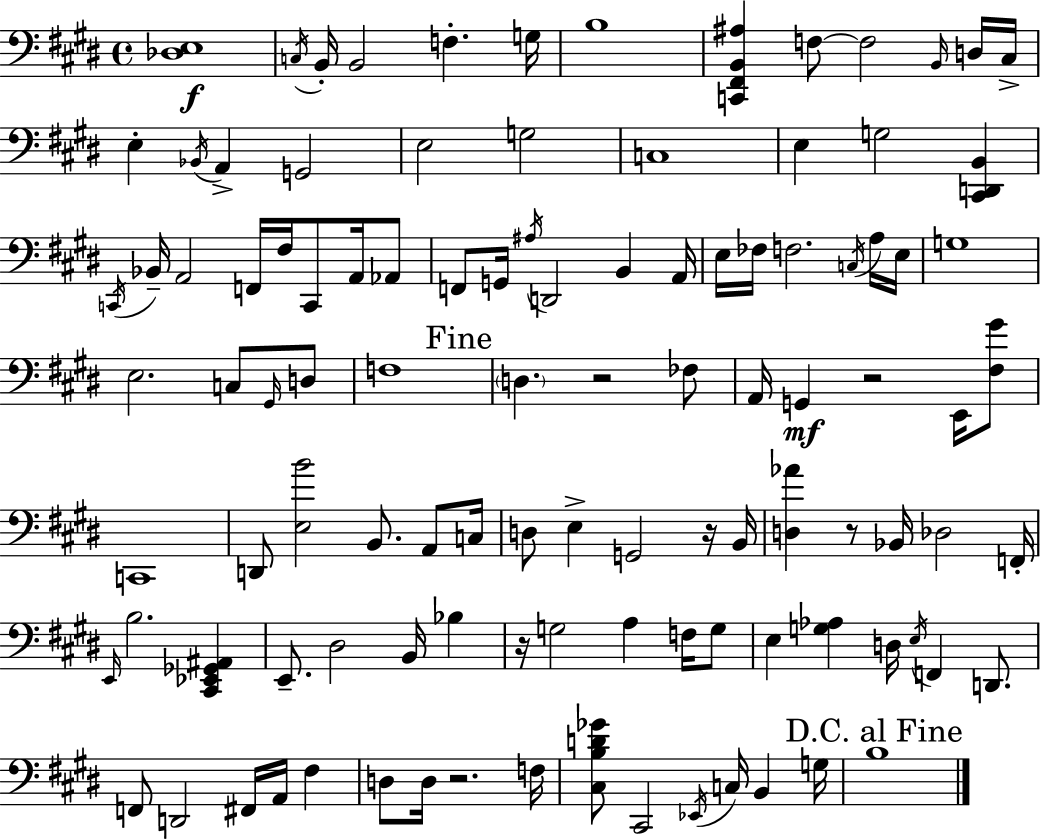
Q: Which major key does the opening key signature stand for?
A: E major